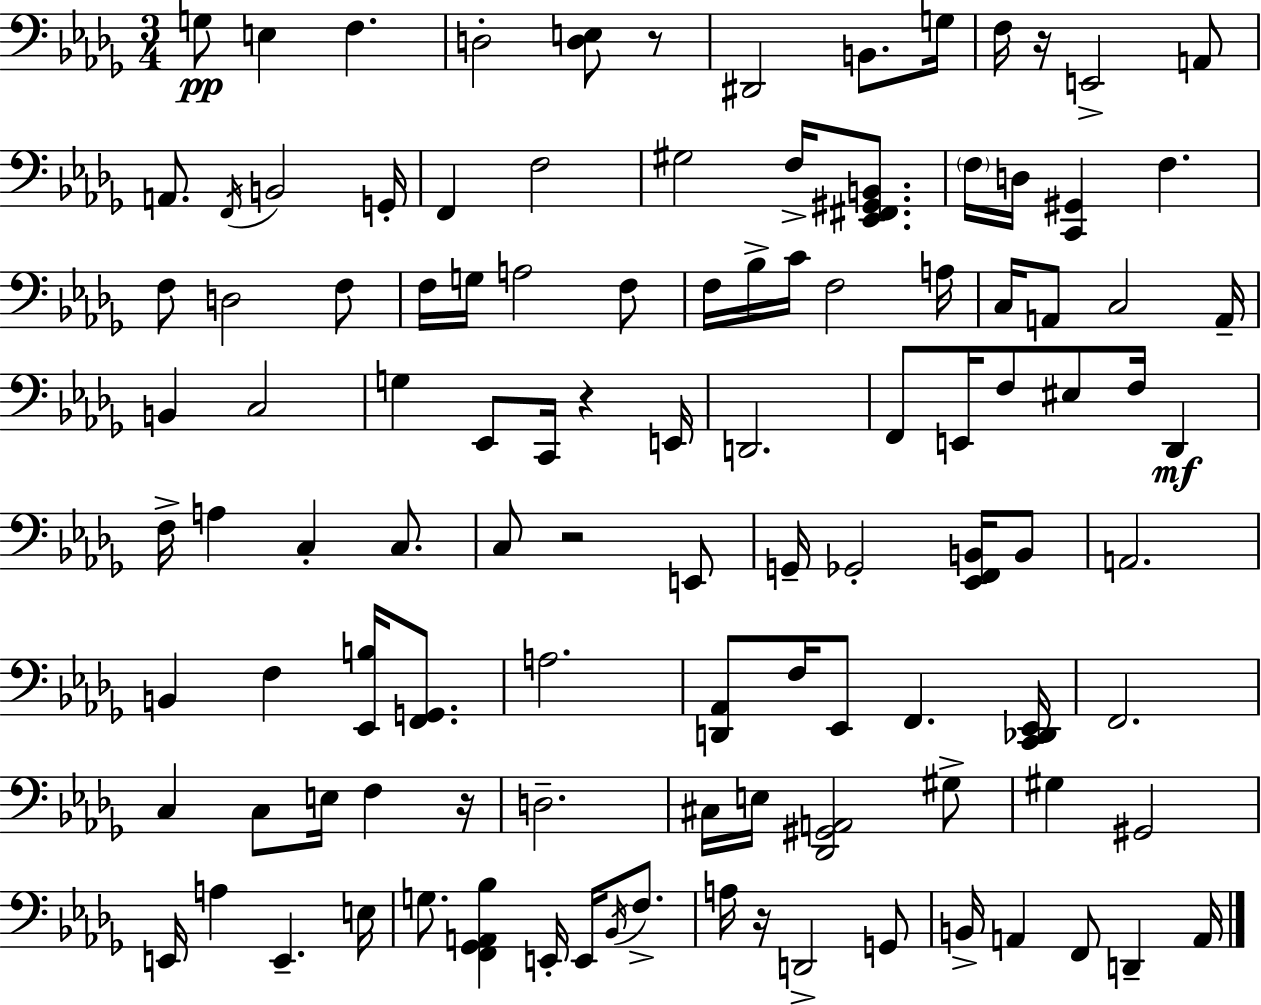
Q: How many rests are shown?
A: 6